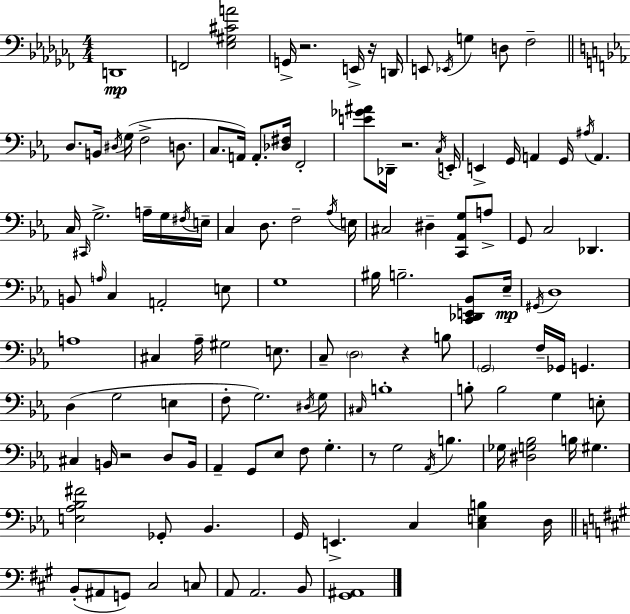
D2/w F2/h [Eb3,G#3,C#4,A4]/h G2/s R/h. E2/s R/s D2/s E2/e {Eb2/s} G3/q D3/e Fb3/h D3/e. B2/s {D#3/s} G3/s F3/h D3/e. C3/e. A2/s A2/e. [Db3,F#3]/s F2/h [E4,Gb4,A#4]/e Db2/s R/h. {C3/s} E2/s E2/q G2/s A2/q G2/s {A#3/s} A2/q. C3/s {C#2/s} G3/h. A3/s G3/s {F#3/s} E3/s C3/q D3/e. F3/h {Ab3/s} E3/s C#3/h D#3/q [C2,Ab2,G3]/e A3/e G2/e C3/h Db2/q. B2/e {A3/s} C3/q A2/h E3/e G3/w B#3/s B3/h. [C2,Db2,E2,Bb2]/e Eb3/s {G#2/s} D3/w A3/w C#3/q Ab3/s G#3/h E3/e. C3/e D3/h R/q B3/e G2/h F3/s Gb2/s G2/q. D3/q G3/h E3/q F3/e G3/h. {D#3/s} G3/e {C#3/s} B3/w B3/e B3/h G3/q E3/e C#3/q B2/s R/h D3/e B2/s Ab2/q G2/e Eb3/e F3/e G3/q. R/e G3/h {Ab2/s} B3/q. Gb3/s [D#3,G3,Bb3]/h B3/s G#3/q. [E3,Ab3,Bb3,F#4]/h Gb2/e Bb2/q. G2/s E2/q. C3/q [C3,E3,B3]/q D3/s B2/e A#2/e G2/e C#3/h C3/e A2/e A2/h. B2/e [G#2,A#2]/w